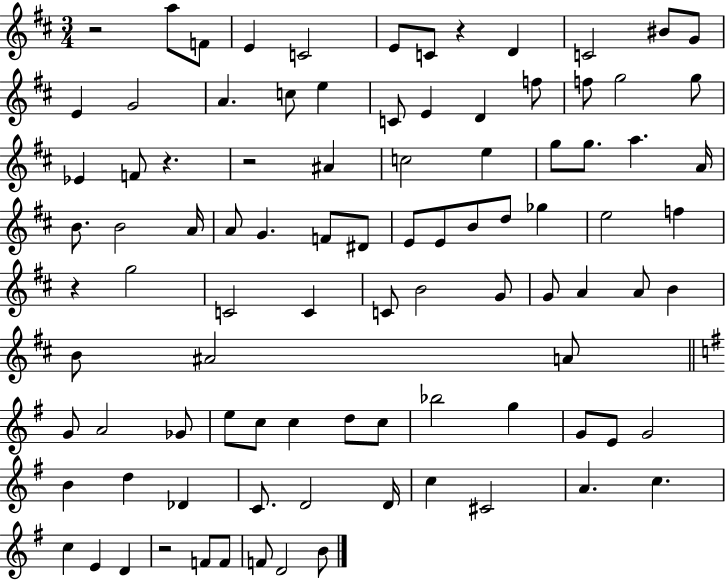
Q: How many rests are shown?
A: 6